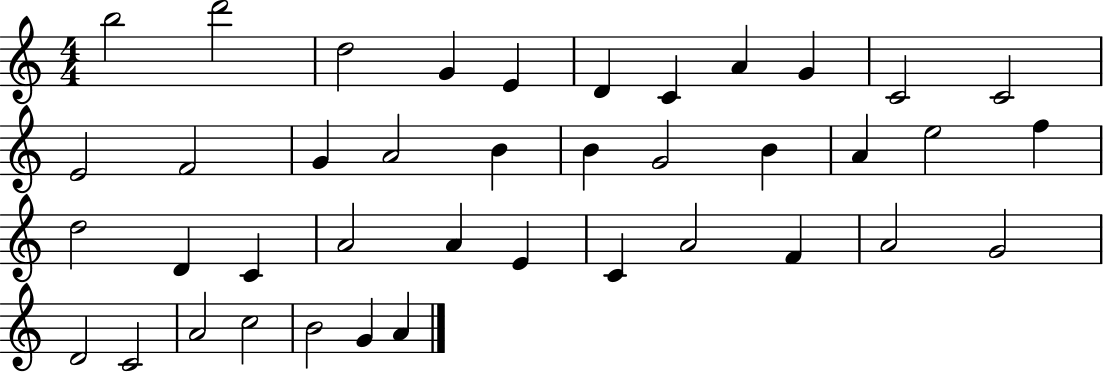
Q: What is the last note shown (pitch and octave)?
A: A4